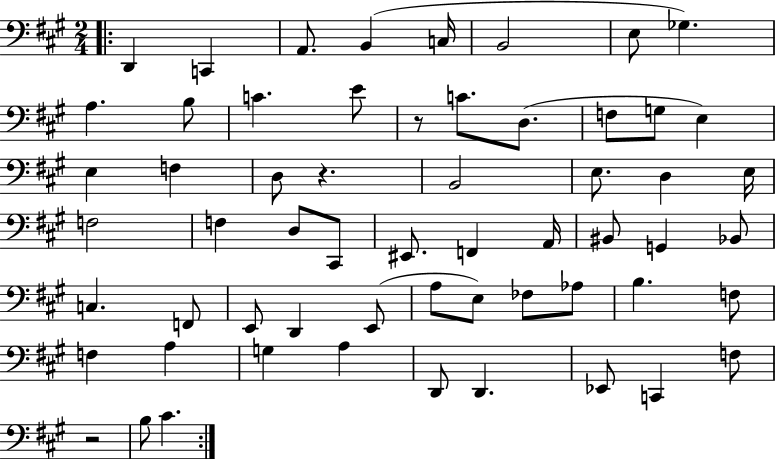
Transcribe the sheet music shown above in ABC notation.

X:1
T:
M:2/4
L:1/8
K:A clef=bass
|: D,,2 =C,,2 | A,,3/2 (B,,2 =C,/2 | B,,4 | E, _G,3) |
A,3 B, | =C3 E | z =C3/2 (D,3/2 | =F, =G, E,2) |
E,2 =F,2 | D, z3 | B,,4 | E,3/2 D,2 E,/2 |
=F,4 | =F,2 D, C,, | ^E,,3/2 =F,,2 A,,/2 | ^B,, =G,,2 _B,, |
=C,3 =F,, | E,, D,,2 (E,, | A, E,) _F, _A, | B,3 =F, |
=F,2 A,2 | =G,2 A,2 | D,, D,,3 | _E,, =C,,2 =F, |
z4 | B, C3 :|